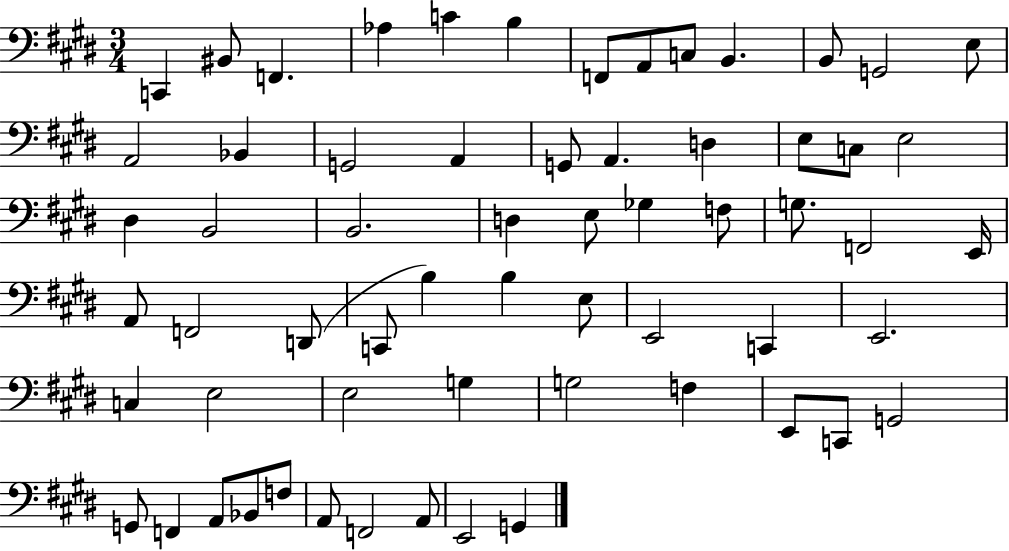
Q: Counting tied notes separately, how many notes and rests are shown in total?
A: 62